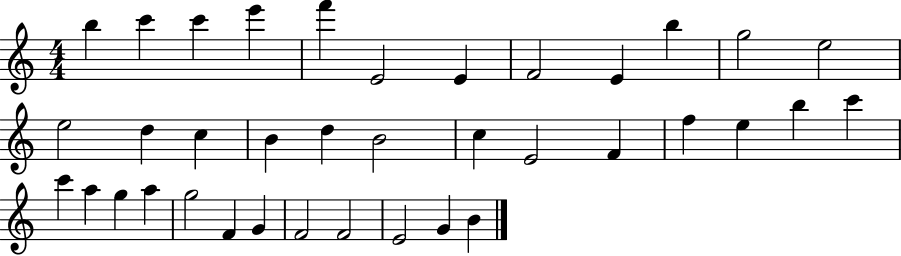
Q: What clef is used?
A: treble